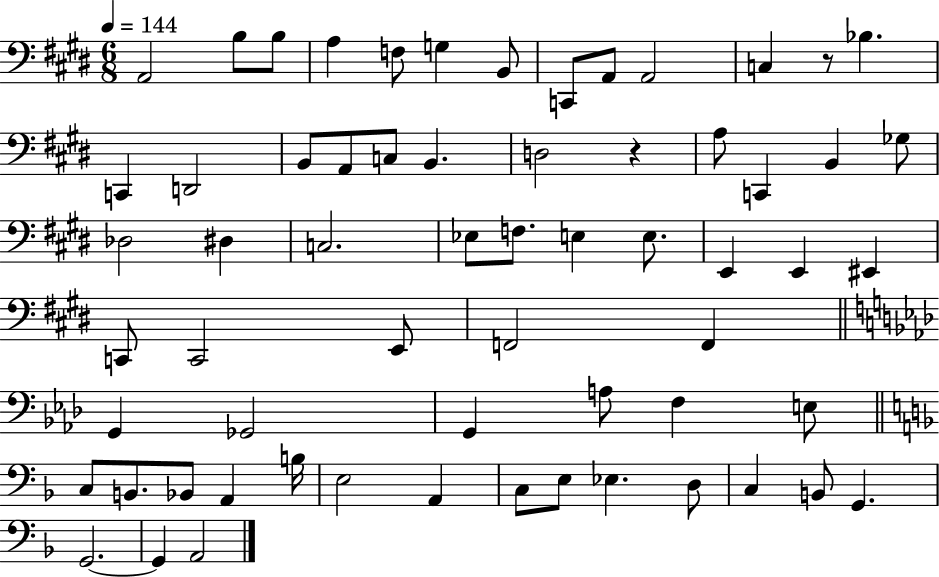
A2/h B3/e B3/e A3/q F3/e G3/q B2/e C2/e A2/e A2/h C3/q R/e Bb3/q. C2/q D2/h B2/e A2/e C3/e B2/q. D3/h R/q A3/e C2/q B2/q Gb3/e Db3/h D#3/q C3/h. Eb3/e F3/e. E3/q E3/e. E2/q E2/q E#2/q C2/e C2/h E2/e F2/h F2/q G2/q Gb2/h G2/q A3/e F3/q E3/e C3/e B2/e. Bb2/e A2/q B3/s E3/h A2/q C3/e E3/e Eb3/q. D3/e C3/q B2/e G2/q. G2/h. G2/q A2/h